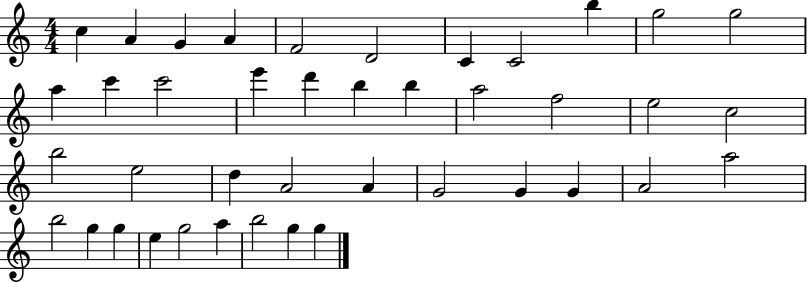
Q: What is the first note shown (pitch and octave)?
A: C5